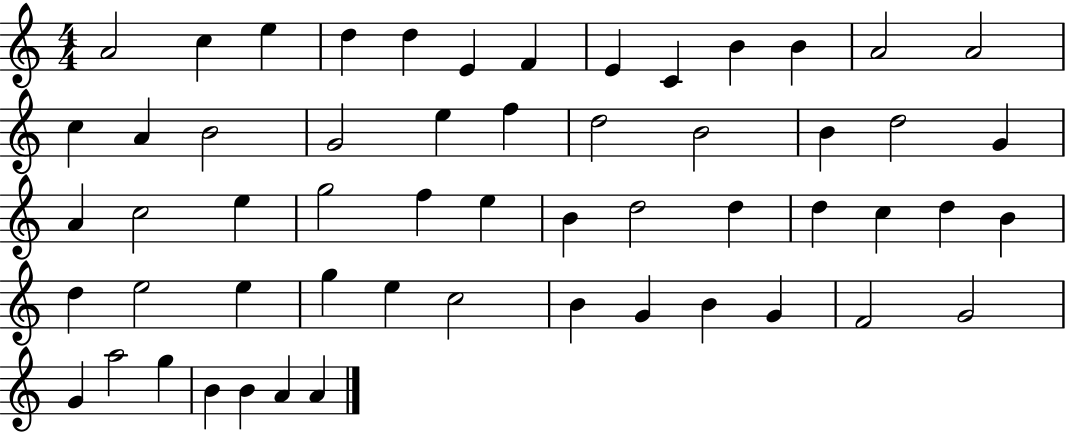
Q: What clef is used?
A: treble